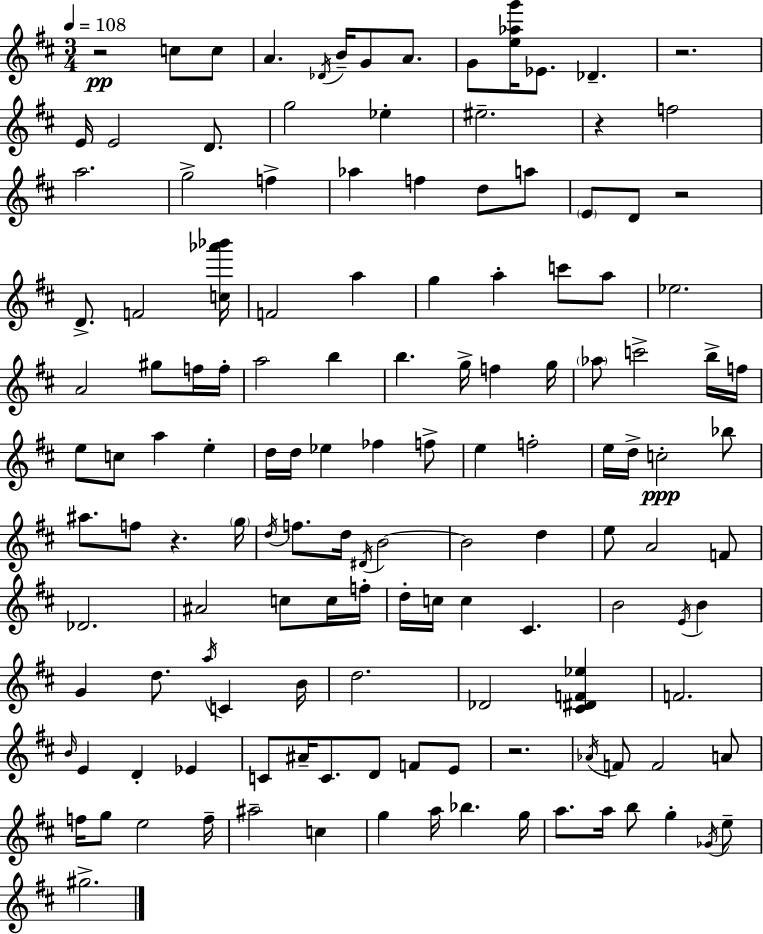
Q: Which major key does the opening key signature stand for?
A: D major